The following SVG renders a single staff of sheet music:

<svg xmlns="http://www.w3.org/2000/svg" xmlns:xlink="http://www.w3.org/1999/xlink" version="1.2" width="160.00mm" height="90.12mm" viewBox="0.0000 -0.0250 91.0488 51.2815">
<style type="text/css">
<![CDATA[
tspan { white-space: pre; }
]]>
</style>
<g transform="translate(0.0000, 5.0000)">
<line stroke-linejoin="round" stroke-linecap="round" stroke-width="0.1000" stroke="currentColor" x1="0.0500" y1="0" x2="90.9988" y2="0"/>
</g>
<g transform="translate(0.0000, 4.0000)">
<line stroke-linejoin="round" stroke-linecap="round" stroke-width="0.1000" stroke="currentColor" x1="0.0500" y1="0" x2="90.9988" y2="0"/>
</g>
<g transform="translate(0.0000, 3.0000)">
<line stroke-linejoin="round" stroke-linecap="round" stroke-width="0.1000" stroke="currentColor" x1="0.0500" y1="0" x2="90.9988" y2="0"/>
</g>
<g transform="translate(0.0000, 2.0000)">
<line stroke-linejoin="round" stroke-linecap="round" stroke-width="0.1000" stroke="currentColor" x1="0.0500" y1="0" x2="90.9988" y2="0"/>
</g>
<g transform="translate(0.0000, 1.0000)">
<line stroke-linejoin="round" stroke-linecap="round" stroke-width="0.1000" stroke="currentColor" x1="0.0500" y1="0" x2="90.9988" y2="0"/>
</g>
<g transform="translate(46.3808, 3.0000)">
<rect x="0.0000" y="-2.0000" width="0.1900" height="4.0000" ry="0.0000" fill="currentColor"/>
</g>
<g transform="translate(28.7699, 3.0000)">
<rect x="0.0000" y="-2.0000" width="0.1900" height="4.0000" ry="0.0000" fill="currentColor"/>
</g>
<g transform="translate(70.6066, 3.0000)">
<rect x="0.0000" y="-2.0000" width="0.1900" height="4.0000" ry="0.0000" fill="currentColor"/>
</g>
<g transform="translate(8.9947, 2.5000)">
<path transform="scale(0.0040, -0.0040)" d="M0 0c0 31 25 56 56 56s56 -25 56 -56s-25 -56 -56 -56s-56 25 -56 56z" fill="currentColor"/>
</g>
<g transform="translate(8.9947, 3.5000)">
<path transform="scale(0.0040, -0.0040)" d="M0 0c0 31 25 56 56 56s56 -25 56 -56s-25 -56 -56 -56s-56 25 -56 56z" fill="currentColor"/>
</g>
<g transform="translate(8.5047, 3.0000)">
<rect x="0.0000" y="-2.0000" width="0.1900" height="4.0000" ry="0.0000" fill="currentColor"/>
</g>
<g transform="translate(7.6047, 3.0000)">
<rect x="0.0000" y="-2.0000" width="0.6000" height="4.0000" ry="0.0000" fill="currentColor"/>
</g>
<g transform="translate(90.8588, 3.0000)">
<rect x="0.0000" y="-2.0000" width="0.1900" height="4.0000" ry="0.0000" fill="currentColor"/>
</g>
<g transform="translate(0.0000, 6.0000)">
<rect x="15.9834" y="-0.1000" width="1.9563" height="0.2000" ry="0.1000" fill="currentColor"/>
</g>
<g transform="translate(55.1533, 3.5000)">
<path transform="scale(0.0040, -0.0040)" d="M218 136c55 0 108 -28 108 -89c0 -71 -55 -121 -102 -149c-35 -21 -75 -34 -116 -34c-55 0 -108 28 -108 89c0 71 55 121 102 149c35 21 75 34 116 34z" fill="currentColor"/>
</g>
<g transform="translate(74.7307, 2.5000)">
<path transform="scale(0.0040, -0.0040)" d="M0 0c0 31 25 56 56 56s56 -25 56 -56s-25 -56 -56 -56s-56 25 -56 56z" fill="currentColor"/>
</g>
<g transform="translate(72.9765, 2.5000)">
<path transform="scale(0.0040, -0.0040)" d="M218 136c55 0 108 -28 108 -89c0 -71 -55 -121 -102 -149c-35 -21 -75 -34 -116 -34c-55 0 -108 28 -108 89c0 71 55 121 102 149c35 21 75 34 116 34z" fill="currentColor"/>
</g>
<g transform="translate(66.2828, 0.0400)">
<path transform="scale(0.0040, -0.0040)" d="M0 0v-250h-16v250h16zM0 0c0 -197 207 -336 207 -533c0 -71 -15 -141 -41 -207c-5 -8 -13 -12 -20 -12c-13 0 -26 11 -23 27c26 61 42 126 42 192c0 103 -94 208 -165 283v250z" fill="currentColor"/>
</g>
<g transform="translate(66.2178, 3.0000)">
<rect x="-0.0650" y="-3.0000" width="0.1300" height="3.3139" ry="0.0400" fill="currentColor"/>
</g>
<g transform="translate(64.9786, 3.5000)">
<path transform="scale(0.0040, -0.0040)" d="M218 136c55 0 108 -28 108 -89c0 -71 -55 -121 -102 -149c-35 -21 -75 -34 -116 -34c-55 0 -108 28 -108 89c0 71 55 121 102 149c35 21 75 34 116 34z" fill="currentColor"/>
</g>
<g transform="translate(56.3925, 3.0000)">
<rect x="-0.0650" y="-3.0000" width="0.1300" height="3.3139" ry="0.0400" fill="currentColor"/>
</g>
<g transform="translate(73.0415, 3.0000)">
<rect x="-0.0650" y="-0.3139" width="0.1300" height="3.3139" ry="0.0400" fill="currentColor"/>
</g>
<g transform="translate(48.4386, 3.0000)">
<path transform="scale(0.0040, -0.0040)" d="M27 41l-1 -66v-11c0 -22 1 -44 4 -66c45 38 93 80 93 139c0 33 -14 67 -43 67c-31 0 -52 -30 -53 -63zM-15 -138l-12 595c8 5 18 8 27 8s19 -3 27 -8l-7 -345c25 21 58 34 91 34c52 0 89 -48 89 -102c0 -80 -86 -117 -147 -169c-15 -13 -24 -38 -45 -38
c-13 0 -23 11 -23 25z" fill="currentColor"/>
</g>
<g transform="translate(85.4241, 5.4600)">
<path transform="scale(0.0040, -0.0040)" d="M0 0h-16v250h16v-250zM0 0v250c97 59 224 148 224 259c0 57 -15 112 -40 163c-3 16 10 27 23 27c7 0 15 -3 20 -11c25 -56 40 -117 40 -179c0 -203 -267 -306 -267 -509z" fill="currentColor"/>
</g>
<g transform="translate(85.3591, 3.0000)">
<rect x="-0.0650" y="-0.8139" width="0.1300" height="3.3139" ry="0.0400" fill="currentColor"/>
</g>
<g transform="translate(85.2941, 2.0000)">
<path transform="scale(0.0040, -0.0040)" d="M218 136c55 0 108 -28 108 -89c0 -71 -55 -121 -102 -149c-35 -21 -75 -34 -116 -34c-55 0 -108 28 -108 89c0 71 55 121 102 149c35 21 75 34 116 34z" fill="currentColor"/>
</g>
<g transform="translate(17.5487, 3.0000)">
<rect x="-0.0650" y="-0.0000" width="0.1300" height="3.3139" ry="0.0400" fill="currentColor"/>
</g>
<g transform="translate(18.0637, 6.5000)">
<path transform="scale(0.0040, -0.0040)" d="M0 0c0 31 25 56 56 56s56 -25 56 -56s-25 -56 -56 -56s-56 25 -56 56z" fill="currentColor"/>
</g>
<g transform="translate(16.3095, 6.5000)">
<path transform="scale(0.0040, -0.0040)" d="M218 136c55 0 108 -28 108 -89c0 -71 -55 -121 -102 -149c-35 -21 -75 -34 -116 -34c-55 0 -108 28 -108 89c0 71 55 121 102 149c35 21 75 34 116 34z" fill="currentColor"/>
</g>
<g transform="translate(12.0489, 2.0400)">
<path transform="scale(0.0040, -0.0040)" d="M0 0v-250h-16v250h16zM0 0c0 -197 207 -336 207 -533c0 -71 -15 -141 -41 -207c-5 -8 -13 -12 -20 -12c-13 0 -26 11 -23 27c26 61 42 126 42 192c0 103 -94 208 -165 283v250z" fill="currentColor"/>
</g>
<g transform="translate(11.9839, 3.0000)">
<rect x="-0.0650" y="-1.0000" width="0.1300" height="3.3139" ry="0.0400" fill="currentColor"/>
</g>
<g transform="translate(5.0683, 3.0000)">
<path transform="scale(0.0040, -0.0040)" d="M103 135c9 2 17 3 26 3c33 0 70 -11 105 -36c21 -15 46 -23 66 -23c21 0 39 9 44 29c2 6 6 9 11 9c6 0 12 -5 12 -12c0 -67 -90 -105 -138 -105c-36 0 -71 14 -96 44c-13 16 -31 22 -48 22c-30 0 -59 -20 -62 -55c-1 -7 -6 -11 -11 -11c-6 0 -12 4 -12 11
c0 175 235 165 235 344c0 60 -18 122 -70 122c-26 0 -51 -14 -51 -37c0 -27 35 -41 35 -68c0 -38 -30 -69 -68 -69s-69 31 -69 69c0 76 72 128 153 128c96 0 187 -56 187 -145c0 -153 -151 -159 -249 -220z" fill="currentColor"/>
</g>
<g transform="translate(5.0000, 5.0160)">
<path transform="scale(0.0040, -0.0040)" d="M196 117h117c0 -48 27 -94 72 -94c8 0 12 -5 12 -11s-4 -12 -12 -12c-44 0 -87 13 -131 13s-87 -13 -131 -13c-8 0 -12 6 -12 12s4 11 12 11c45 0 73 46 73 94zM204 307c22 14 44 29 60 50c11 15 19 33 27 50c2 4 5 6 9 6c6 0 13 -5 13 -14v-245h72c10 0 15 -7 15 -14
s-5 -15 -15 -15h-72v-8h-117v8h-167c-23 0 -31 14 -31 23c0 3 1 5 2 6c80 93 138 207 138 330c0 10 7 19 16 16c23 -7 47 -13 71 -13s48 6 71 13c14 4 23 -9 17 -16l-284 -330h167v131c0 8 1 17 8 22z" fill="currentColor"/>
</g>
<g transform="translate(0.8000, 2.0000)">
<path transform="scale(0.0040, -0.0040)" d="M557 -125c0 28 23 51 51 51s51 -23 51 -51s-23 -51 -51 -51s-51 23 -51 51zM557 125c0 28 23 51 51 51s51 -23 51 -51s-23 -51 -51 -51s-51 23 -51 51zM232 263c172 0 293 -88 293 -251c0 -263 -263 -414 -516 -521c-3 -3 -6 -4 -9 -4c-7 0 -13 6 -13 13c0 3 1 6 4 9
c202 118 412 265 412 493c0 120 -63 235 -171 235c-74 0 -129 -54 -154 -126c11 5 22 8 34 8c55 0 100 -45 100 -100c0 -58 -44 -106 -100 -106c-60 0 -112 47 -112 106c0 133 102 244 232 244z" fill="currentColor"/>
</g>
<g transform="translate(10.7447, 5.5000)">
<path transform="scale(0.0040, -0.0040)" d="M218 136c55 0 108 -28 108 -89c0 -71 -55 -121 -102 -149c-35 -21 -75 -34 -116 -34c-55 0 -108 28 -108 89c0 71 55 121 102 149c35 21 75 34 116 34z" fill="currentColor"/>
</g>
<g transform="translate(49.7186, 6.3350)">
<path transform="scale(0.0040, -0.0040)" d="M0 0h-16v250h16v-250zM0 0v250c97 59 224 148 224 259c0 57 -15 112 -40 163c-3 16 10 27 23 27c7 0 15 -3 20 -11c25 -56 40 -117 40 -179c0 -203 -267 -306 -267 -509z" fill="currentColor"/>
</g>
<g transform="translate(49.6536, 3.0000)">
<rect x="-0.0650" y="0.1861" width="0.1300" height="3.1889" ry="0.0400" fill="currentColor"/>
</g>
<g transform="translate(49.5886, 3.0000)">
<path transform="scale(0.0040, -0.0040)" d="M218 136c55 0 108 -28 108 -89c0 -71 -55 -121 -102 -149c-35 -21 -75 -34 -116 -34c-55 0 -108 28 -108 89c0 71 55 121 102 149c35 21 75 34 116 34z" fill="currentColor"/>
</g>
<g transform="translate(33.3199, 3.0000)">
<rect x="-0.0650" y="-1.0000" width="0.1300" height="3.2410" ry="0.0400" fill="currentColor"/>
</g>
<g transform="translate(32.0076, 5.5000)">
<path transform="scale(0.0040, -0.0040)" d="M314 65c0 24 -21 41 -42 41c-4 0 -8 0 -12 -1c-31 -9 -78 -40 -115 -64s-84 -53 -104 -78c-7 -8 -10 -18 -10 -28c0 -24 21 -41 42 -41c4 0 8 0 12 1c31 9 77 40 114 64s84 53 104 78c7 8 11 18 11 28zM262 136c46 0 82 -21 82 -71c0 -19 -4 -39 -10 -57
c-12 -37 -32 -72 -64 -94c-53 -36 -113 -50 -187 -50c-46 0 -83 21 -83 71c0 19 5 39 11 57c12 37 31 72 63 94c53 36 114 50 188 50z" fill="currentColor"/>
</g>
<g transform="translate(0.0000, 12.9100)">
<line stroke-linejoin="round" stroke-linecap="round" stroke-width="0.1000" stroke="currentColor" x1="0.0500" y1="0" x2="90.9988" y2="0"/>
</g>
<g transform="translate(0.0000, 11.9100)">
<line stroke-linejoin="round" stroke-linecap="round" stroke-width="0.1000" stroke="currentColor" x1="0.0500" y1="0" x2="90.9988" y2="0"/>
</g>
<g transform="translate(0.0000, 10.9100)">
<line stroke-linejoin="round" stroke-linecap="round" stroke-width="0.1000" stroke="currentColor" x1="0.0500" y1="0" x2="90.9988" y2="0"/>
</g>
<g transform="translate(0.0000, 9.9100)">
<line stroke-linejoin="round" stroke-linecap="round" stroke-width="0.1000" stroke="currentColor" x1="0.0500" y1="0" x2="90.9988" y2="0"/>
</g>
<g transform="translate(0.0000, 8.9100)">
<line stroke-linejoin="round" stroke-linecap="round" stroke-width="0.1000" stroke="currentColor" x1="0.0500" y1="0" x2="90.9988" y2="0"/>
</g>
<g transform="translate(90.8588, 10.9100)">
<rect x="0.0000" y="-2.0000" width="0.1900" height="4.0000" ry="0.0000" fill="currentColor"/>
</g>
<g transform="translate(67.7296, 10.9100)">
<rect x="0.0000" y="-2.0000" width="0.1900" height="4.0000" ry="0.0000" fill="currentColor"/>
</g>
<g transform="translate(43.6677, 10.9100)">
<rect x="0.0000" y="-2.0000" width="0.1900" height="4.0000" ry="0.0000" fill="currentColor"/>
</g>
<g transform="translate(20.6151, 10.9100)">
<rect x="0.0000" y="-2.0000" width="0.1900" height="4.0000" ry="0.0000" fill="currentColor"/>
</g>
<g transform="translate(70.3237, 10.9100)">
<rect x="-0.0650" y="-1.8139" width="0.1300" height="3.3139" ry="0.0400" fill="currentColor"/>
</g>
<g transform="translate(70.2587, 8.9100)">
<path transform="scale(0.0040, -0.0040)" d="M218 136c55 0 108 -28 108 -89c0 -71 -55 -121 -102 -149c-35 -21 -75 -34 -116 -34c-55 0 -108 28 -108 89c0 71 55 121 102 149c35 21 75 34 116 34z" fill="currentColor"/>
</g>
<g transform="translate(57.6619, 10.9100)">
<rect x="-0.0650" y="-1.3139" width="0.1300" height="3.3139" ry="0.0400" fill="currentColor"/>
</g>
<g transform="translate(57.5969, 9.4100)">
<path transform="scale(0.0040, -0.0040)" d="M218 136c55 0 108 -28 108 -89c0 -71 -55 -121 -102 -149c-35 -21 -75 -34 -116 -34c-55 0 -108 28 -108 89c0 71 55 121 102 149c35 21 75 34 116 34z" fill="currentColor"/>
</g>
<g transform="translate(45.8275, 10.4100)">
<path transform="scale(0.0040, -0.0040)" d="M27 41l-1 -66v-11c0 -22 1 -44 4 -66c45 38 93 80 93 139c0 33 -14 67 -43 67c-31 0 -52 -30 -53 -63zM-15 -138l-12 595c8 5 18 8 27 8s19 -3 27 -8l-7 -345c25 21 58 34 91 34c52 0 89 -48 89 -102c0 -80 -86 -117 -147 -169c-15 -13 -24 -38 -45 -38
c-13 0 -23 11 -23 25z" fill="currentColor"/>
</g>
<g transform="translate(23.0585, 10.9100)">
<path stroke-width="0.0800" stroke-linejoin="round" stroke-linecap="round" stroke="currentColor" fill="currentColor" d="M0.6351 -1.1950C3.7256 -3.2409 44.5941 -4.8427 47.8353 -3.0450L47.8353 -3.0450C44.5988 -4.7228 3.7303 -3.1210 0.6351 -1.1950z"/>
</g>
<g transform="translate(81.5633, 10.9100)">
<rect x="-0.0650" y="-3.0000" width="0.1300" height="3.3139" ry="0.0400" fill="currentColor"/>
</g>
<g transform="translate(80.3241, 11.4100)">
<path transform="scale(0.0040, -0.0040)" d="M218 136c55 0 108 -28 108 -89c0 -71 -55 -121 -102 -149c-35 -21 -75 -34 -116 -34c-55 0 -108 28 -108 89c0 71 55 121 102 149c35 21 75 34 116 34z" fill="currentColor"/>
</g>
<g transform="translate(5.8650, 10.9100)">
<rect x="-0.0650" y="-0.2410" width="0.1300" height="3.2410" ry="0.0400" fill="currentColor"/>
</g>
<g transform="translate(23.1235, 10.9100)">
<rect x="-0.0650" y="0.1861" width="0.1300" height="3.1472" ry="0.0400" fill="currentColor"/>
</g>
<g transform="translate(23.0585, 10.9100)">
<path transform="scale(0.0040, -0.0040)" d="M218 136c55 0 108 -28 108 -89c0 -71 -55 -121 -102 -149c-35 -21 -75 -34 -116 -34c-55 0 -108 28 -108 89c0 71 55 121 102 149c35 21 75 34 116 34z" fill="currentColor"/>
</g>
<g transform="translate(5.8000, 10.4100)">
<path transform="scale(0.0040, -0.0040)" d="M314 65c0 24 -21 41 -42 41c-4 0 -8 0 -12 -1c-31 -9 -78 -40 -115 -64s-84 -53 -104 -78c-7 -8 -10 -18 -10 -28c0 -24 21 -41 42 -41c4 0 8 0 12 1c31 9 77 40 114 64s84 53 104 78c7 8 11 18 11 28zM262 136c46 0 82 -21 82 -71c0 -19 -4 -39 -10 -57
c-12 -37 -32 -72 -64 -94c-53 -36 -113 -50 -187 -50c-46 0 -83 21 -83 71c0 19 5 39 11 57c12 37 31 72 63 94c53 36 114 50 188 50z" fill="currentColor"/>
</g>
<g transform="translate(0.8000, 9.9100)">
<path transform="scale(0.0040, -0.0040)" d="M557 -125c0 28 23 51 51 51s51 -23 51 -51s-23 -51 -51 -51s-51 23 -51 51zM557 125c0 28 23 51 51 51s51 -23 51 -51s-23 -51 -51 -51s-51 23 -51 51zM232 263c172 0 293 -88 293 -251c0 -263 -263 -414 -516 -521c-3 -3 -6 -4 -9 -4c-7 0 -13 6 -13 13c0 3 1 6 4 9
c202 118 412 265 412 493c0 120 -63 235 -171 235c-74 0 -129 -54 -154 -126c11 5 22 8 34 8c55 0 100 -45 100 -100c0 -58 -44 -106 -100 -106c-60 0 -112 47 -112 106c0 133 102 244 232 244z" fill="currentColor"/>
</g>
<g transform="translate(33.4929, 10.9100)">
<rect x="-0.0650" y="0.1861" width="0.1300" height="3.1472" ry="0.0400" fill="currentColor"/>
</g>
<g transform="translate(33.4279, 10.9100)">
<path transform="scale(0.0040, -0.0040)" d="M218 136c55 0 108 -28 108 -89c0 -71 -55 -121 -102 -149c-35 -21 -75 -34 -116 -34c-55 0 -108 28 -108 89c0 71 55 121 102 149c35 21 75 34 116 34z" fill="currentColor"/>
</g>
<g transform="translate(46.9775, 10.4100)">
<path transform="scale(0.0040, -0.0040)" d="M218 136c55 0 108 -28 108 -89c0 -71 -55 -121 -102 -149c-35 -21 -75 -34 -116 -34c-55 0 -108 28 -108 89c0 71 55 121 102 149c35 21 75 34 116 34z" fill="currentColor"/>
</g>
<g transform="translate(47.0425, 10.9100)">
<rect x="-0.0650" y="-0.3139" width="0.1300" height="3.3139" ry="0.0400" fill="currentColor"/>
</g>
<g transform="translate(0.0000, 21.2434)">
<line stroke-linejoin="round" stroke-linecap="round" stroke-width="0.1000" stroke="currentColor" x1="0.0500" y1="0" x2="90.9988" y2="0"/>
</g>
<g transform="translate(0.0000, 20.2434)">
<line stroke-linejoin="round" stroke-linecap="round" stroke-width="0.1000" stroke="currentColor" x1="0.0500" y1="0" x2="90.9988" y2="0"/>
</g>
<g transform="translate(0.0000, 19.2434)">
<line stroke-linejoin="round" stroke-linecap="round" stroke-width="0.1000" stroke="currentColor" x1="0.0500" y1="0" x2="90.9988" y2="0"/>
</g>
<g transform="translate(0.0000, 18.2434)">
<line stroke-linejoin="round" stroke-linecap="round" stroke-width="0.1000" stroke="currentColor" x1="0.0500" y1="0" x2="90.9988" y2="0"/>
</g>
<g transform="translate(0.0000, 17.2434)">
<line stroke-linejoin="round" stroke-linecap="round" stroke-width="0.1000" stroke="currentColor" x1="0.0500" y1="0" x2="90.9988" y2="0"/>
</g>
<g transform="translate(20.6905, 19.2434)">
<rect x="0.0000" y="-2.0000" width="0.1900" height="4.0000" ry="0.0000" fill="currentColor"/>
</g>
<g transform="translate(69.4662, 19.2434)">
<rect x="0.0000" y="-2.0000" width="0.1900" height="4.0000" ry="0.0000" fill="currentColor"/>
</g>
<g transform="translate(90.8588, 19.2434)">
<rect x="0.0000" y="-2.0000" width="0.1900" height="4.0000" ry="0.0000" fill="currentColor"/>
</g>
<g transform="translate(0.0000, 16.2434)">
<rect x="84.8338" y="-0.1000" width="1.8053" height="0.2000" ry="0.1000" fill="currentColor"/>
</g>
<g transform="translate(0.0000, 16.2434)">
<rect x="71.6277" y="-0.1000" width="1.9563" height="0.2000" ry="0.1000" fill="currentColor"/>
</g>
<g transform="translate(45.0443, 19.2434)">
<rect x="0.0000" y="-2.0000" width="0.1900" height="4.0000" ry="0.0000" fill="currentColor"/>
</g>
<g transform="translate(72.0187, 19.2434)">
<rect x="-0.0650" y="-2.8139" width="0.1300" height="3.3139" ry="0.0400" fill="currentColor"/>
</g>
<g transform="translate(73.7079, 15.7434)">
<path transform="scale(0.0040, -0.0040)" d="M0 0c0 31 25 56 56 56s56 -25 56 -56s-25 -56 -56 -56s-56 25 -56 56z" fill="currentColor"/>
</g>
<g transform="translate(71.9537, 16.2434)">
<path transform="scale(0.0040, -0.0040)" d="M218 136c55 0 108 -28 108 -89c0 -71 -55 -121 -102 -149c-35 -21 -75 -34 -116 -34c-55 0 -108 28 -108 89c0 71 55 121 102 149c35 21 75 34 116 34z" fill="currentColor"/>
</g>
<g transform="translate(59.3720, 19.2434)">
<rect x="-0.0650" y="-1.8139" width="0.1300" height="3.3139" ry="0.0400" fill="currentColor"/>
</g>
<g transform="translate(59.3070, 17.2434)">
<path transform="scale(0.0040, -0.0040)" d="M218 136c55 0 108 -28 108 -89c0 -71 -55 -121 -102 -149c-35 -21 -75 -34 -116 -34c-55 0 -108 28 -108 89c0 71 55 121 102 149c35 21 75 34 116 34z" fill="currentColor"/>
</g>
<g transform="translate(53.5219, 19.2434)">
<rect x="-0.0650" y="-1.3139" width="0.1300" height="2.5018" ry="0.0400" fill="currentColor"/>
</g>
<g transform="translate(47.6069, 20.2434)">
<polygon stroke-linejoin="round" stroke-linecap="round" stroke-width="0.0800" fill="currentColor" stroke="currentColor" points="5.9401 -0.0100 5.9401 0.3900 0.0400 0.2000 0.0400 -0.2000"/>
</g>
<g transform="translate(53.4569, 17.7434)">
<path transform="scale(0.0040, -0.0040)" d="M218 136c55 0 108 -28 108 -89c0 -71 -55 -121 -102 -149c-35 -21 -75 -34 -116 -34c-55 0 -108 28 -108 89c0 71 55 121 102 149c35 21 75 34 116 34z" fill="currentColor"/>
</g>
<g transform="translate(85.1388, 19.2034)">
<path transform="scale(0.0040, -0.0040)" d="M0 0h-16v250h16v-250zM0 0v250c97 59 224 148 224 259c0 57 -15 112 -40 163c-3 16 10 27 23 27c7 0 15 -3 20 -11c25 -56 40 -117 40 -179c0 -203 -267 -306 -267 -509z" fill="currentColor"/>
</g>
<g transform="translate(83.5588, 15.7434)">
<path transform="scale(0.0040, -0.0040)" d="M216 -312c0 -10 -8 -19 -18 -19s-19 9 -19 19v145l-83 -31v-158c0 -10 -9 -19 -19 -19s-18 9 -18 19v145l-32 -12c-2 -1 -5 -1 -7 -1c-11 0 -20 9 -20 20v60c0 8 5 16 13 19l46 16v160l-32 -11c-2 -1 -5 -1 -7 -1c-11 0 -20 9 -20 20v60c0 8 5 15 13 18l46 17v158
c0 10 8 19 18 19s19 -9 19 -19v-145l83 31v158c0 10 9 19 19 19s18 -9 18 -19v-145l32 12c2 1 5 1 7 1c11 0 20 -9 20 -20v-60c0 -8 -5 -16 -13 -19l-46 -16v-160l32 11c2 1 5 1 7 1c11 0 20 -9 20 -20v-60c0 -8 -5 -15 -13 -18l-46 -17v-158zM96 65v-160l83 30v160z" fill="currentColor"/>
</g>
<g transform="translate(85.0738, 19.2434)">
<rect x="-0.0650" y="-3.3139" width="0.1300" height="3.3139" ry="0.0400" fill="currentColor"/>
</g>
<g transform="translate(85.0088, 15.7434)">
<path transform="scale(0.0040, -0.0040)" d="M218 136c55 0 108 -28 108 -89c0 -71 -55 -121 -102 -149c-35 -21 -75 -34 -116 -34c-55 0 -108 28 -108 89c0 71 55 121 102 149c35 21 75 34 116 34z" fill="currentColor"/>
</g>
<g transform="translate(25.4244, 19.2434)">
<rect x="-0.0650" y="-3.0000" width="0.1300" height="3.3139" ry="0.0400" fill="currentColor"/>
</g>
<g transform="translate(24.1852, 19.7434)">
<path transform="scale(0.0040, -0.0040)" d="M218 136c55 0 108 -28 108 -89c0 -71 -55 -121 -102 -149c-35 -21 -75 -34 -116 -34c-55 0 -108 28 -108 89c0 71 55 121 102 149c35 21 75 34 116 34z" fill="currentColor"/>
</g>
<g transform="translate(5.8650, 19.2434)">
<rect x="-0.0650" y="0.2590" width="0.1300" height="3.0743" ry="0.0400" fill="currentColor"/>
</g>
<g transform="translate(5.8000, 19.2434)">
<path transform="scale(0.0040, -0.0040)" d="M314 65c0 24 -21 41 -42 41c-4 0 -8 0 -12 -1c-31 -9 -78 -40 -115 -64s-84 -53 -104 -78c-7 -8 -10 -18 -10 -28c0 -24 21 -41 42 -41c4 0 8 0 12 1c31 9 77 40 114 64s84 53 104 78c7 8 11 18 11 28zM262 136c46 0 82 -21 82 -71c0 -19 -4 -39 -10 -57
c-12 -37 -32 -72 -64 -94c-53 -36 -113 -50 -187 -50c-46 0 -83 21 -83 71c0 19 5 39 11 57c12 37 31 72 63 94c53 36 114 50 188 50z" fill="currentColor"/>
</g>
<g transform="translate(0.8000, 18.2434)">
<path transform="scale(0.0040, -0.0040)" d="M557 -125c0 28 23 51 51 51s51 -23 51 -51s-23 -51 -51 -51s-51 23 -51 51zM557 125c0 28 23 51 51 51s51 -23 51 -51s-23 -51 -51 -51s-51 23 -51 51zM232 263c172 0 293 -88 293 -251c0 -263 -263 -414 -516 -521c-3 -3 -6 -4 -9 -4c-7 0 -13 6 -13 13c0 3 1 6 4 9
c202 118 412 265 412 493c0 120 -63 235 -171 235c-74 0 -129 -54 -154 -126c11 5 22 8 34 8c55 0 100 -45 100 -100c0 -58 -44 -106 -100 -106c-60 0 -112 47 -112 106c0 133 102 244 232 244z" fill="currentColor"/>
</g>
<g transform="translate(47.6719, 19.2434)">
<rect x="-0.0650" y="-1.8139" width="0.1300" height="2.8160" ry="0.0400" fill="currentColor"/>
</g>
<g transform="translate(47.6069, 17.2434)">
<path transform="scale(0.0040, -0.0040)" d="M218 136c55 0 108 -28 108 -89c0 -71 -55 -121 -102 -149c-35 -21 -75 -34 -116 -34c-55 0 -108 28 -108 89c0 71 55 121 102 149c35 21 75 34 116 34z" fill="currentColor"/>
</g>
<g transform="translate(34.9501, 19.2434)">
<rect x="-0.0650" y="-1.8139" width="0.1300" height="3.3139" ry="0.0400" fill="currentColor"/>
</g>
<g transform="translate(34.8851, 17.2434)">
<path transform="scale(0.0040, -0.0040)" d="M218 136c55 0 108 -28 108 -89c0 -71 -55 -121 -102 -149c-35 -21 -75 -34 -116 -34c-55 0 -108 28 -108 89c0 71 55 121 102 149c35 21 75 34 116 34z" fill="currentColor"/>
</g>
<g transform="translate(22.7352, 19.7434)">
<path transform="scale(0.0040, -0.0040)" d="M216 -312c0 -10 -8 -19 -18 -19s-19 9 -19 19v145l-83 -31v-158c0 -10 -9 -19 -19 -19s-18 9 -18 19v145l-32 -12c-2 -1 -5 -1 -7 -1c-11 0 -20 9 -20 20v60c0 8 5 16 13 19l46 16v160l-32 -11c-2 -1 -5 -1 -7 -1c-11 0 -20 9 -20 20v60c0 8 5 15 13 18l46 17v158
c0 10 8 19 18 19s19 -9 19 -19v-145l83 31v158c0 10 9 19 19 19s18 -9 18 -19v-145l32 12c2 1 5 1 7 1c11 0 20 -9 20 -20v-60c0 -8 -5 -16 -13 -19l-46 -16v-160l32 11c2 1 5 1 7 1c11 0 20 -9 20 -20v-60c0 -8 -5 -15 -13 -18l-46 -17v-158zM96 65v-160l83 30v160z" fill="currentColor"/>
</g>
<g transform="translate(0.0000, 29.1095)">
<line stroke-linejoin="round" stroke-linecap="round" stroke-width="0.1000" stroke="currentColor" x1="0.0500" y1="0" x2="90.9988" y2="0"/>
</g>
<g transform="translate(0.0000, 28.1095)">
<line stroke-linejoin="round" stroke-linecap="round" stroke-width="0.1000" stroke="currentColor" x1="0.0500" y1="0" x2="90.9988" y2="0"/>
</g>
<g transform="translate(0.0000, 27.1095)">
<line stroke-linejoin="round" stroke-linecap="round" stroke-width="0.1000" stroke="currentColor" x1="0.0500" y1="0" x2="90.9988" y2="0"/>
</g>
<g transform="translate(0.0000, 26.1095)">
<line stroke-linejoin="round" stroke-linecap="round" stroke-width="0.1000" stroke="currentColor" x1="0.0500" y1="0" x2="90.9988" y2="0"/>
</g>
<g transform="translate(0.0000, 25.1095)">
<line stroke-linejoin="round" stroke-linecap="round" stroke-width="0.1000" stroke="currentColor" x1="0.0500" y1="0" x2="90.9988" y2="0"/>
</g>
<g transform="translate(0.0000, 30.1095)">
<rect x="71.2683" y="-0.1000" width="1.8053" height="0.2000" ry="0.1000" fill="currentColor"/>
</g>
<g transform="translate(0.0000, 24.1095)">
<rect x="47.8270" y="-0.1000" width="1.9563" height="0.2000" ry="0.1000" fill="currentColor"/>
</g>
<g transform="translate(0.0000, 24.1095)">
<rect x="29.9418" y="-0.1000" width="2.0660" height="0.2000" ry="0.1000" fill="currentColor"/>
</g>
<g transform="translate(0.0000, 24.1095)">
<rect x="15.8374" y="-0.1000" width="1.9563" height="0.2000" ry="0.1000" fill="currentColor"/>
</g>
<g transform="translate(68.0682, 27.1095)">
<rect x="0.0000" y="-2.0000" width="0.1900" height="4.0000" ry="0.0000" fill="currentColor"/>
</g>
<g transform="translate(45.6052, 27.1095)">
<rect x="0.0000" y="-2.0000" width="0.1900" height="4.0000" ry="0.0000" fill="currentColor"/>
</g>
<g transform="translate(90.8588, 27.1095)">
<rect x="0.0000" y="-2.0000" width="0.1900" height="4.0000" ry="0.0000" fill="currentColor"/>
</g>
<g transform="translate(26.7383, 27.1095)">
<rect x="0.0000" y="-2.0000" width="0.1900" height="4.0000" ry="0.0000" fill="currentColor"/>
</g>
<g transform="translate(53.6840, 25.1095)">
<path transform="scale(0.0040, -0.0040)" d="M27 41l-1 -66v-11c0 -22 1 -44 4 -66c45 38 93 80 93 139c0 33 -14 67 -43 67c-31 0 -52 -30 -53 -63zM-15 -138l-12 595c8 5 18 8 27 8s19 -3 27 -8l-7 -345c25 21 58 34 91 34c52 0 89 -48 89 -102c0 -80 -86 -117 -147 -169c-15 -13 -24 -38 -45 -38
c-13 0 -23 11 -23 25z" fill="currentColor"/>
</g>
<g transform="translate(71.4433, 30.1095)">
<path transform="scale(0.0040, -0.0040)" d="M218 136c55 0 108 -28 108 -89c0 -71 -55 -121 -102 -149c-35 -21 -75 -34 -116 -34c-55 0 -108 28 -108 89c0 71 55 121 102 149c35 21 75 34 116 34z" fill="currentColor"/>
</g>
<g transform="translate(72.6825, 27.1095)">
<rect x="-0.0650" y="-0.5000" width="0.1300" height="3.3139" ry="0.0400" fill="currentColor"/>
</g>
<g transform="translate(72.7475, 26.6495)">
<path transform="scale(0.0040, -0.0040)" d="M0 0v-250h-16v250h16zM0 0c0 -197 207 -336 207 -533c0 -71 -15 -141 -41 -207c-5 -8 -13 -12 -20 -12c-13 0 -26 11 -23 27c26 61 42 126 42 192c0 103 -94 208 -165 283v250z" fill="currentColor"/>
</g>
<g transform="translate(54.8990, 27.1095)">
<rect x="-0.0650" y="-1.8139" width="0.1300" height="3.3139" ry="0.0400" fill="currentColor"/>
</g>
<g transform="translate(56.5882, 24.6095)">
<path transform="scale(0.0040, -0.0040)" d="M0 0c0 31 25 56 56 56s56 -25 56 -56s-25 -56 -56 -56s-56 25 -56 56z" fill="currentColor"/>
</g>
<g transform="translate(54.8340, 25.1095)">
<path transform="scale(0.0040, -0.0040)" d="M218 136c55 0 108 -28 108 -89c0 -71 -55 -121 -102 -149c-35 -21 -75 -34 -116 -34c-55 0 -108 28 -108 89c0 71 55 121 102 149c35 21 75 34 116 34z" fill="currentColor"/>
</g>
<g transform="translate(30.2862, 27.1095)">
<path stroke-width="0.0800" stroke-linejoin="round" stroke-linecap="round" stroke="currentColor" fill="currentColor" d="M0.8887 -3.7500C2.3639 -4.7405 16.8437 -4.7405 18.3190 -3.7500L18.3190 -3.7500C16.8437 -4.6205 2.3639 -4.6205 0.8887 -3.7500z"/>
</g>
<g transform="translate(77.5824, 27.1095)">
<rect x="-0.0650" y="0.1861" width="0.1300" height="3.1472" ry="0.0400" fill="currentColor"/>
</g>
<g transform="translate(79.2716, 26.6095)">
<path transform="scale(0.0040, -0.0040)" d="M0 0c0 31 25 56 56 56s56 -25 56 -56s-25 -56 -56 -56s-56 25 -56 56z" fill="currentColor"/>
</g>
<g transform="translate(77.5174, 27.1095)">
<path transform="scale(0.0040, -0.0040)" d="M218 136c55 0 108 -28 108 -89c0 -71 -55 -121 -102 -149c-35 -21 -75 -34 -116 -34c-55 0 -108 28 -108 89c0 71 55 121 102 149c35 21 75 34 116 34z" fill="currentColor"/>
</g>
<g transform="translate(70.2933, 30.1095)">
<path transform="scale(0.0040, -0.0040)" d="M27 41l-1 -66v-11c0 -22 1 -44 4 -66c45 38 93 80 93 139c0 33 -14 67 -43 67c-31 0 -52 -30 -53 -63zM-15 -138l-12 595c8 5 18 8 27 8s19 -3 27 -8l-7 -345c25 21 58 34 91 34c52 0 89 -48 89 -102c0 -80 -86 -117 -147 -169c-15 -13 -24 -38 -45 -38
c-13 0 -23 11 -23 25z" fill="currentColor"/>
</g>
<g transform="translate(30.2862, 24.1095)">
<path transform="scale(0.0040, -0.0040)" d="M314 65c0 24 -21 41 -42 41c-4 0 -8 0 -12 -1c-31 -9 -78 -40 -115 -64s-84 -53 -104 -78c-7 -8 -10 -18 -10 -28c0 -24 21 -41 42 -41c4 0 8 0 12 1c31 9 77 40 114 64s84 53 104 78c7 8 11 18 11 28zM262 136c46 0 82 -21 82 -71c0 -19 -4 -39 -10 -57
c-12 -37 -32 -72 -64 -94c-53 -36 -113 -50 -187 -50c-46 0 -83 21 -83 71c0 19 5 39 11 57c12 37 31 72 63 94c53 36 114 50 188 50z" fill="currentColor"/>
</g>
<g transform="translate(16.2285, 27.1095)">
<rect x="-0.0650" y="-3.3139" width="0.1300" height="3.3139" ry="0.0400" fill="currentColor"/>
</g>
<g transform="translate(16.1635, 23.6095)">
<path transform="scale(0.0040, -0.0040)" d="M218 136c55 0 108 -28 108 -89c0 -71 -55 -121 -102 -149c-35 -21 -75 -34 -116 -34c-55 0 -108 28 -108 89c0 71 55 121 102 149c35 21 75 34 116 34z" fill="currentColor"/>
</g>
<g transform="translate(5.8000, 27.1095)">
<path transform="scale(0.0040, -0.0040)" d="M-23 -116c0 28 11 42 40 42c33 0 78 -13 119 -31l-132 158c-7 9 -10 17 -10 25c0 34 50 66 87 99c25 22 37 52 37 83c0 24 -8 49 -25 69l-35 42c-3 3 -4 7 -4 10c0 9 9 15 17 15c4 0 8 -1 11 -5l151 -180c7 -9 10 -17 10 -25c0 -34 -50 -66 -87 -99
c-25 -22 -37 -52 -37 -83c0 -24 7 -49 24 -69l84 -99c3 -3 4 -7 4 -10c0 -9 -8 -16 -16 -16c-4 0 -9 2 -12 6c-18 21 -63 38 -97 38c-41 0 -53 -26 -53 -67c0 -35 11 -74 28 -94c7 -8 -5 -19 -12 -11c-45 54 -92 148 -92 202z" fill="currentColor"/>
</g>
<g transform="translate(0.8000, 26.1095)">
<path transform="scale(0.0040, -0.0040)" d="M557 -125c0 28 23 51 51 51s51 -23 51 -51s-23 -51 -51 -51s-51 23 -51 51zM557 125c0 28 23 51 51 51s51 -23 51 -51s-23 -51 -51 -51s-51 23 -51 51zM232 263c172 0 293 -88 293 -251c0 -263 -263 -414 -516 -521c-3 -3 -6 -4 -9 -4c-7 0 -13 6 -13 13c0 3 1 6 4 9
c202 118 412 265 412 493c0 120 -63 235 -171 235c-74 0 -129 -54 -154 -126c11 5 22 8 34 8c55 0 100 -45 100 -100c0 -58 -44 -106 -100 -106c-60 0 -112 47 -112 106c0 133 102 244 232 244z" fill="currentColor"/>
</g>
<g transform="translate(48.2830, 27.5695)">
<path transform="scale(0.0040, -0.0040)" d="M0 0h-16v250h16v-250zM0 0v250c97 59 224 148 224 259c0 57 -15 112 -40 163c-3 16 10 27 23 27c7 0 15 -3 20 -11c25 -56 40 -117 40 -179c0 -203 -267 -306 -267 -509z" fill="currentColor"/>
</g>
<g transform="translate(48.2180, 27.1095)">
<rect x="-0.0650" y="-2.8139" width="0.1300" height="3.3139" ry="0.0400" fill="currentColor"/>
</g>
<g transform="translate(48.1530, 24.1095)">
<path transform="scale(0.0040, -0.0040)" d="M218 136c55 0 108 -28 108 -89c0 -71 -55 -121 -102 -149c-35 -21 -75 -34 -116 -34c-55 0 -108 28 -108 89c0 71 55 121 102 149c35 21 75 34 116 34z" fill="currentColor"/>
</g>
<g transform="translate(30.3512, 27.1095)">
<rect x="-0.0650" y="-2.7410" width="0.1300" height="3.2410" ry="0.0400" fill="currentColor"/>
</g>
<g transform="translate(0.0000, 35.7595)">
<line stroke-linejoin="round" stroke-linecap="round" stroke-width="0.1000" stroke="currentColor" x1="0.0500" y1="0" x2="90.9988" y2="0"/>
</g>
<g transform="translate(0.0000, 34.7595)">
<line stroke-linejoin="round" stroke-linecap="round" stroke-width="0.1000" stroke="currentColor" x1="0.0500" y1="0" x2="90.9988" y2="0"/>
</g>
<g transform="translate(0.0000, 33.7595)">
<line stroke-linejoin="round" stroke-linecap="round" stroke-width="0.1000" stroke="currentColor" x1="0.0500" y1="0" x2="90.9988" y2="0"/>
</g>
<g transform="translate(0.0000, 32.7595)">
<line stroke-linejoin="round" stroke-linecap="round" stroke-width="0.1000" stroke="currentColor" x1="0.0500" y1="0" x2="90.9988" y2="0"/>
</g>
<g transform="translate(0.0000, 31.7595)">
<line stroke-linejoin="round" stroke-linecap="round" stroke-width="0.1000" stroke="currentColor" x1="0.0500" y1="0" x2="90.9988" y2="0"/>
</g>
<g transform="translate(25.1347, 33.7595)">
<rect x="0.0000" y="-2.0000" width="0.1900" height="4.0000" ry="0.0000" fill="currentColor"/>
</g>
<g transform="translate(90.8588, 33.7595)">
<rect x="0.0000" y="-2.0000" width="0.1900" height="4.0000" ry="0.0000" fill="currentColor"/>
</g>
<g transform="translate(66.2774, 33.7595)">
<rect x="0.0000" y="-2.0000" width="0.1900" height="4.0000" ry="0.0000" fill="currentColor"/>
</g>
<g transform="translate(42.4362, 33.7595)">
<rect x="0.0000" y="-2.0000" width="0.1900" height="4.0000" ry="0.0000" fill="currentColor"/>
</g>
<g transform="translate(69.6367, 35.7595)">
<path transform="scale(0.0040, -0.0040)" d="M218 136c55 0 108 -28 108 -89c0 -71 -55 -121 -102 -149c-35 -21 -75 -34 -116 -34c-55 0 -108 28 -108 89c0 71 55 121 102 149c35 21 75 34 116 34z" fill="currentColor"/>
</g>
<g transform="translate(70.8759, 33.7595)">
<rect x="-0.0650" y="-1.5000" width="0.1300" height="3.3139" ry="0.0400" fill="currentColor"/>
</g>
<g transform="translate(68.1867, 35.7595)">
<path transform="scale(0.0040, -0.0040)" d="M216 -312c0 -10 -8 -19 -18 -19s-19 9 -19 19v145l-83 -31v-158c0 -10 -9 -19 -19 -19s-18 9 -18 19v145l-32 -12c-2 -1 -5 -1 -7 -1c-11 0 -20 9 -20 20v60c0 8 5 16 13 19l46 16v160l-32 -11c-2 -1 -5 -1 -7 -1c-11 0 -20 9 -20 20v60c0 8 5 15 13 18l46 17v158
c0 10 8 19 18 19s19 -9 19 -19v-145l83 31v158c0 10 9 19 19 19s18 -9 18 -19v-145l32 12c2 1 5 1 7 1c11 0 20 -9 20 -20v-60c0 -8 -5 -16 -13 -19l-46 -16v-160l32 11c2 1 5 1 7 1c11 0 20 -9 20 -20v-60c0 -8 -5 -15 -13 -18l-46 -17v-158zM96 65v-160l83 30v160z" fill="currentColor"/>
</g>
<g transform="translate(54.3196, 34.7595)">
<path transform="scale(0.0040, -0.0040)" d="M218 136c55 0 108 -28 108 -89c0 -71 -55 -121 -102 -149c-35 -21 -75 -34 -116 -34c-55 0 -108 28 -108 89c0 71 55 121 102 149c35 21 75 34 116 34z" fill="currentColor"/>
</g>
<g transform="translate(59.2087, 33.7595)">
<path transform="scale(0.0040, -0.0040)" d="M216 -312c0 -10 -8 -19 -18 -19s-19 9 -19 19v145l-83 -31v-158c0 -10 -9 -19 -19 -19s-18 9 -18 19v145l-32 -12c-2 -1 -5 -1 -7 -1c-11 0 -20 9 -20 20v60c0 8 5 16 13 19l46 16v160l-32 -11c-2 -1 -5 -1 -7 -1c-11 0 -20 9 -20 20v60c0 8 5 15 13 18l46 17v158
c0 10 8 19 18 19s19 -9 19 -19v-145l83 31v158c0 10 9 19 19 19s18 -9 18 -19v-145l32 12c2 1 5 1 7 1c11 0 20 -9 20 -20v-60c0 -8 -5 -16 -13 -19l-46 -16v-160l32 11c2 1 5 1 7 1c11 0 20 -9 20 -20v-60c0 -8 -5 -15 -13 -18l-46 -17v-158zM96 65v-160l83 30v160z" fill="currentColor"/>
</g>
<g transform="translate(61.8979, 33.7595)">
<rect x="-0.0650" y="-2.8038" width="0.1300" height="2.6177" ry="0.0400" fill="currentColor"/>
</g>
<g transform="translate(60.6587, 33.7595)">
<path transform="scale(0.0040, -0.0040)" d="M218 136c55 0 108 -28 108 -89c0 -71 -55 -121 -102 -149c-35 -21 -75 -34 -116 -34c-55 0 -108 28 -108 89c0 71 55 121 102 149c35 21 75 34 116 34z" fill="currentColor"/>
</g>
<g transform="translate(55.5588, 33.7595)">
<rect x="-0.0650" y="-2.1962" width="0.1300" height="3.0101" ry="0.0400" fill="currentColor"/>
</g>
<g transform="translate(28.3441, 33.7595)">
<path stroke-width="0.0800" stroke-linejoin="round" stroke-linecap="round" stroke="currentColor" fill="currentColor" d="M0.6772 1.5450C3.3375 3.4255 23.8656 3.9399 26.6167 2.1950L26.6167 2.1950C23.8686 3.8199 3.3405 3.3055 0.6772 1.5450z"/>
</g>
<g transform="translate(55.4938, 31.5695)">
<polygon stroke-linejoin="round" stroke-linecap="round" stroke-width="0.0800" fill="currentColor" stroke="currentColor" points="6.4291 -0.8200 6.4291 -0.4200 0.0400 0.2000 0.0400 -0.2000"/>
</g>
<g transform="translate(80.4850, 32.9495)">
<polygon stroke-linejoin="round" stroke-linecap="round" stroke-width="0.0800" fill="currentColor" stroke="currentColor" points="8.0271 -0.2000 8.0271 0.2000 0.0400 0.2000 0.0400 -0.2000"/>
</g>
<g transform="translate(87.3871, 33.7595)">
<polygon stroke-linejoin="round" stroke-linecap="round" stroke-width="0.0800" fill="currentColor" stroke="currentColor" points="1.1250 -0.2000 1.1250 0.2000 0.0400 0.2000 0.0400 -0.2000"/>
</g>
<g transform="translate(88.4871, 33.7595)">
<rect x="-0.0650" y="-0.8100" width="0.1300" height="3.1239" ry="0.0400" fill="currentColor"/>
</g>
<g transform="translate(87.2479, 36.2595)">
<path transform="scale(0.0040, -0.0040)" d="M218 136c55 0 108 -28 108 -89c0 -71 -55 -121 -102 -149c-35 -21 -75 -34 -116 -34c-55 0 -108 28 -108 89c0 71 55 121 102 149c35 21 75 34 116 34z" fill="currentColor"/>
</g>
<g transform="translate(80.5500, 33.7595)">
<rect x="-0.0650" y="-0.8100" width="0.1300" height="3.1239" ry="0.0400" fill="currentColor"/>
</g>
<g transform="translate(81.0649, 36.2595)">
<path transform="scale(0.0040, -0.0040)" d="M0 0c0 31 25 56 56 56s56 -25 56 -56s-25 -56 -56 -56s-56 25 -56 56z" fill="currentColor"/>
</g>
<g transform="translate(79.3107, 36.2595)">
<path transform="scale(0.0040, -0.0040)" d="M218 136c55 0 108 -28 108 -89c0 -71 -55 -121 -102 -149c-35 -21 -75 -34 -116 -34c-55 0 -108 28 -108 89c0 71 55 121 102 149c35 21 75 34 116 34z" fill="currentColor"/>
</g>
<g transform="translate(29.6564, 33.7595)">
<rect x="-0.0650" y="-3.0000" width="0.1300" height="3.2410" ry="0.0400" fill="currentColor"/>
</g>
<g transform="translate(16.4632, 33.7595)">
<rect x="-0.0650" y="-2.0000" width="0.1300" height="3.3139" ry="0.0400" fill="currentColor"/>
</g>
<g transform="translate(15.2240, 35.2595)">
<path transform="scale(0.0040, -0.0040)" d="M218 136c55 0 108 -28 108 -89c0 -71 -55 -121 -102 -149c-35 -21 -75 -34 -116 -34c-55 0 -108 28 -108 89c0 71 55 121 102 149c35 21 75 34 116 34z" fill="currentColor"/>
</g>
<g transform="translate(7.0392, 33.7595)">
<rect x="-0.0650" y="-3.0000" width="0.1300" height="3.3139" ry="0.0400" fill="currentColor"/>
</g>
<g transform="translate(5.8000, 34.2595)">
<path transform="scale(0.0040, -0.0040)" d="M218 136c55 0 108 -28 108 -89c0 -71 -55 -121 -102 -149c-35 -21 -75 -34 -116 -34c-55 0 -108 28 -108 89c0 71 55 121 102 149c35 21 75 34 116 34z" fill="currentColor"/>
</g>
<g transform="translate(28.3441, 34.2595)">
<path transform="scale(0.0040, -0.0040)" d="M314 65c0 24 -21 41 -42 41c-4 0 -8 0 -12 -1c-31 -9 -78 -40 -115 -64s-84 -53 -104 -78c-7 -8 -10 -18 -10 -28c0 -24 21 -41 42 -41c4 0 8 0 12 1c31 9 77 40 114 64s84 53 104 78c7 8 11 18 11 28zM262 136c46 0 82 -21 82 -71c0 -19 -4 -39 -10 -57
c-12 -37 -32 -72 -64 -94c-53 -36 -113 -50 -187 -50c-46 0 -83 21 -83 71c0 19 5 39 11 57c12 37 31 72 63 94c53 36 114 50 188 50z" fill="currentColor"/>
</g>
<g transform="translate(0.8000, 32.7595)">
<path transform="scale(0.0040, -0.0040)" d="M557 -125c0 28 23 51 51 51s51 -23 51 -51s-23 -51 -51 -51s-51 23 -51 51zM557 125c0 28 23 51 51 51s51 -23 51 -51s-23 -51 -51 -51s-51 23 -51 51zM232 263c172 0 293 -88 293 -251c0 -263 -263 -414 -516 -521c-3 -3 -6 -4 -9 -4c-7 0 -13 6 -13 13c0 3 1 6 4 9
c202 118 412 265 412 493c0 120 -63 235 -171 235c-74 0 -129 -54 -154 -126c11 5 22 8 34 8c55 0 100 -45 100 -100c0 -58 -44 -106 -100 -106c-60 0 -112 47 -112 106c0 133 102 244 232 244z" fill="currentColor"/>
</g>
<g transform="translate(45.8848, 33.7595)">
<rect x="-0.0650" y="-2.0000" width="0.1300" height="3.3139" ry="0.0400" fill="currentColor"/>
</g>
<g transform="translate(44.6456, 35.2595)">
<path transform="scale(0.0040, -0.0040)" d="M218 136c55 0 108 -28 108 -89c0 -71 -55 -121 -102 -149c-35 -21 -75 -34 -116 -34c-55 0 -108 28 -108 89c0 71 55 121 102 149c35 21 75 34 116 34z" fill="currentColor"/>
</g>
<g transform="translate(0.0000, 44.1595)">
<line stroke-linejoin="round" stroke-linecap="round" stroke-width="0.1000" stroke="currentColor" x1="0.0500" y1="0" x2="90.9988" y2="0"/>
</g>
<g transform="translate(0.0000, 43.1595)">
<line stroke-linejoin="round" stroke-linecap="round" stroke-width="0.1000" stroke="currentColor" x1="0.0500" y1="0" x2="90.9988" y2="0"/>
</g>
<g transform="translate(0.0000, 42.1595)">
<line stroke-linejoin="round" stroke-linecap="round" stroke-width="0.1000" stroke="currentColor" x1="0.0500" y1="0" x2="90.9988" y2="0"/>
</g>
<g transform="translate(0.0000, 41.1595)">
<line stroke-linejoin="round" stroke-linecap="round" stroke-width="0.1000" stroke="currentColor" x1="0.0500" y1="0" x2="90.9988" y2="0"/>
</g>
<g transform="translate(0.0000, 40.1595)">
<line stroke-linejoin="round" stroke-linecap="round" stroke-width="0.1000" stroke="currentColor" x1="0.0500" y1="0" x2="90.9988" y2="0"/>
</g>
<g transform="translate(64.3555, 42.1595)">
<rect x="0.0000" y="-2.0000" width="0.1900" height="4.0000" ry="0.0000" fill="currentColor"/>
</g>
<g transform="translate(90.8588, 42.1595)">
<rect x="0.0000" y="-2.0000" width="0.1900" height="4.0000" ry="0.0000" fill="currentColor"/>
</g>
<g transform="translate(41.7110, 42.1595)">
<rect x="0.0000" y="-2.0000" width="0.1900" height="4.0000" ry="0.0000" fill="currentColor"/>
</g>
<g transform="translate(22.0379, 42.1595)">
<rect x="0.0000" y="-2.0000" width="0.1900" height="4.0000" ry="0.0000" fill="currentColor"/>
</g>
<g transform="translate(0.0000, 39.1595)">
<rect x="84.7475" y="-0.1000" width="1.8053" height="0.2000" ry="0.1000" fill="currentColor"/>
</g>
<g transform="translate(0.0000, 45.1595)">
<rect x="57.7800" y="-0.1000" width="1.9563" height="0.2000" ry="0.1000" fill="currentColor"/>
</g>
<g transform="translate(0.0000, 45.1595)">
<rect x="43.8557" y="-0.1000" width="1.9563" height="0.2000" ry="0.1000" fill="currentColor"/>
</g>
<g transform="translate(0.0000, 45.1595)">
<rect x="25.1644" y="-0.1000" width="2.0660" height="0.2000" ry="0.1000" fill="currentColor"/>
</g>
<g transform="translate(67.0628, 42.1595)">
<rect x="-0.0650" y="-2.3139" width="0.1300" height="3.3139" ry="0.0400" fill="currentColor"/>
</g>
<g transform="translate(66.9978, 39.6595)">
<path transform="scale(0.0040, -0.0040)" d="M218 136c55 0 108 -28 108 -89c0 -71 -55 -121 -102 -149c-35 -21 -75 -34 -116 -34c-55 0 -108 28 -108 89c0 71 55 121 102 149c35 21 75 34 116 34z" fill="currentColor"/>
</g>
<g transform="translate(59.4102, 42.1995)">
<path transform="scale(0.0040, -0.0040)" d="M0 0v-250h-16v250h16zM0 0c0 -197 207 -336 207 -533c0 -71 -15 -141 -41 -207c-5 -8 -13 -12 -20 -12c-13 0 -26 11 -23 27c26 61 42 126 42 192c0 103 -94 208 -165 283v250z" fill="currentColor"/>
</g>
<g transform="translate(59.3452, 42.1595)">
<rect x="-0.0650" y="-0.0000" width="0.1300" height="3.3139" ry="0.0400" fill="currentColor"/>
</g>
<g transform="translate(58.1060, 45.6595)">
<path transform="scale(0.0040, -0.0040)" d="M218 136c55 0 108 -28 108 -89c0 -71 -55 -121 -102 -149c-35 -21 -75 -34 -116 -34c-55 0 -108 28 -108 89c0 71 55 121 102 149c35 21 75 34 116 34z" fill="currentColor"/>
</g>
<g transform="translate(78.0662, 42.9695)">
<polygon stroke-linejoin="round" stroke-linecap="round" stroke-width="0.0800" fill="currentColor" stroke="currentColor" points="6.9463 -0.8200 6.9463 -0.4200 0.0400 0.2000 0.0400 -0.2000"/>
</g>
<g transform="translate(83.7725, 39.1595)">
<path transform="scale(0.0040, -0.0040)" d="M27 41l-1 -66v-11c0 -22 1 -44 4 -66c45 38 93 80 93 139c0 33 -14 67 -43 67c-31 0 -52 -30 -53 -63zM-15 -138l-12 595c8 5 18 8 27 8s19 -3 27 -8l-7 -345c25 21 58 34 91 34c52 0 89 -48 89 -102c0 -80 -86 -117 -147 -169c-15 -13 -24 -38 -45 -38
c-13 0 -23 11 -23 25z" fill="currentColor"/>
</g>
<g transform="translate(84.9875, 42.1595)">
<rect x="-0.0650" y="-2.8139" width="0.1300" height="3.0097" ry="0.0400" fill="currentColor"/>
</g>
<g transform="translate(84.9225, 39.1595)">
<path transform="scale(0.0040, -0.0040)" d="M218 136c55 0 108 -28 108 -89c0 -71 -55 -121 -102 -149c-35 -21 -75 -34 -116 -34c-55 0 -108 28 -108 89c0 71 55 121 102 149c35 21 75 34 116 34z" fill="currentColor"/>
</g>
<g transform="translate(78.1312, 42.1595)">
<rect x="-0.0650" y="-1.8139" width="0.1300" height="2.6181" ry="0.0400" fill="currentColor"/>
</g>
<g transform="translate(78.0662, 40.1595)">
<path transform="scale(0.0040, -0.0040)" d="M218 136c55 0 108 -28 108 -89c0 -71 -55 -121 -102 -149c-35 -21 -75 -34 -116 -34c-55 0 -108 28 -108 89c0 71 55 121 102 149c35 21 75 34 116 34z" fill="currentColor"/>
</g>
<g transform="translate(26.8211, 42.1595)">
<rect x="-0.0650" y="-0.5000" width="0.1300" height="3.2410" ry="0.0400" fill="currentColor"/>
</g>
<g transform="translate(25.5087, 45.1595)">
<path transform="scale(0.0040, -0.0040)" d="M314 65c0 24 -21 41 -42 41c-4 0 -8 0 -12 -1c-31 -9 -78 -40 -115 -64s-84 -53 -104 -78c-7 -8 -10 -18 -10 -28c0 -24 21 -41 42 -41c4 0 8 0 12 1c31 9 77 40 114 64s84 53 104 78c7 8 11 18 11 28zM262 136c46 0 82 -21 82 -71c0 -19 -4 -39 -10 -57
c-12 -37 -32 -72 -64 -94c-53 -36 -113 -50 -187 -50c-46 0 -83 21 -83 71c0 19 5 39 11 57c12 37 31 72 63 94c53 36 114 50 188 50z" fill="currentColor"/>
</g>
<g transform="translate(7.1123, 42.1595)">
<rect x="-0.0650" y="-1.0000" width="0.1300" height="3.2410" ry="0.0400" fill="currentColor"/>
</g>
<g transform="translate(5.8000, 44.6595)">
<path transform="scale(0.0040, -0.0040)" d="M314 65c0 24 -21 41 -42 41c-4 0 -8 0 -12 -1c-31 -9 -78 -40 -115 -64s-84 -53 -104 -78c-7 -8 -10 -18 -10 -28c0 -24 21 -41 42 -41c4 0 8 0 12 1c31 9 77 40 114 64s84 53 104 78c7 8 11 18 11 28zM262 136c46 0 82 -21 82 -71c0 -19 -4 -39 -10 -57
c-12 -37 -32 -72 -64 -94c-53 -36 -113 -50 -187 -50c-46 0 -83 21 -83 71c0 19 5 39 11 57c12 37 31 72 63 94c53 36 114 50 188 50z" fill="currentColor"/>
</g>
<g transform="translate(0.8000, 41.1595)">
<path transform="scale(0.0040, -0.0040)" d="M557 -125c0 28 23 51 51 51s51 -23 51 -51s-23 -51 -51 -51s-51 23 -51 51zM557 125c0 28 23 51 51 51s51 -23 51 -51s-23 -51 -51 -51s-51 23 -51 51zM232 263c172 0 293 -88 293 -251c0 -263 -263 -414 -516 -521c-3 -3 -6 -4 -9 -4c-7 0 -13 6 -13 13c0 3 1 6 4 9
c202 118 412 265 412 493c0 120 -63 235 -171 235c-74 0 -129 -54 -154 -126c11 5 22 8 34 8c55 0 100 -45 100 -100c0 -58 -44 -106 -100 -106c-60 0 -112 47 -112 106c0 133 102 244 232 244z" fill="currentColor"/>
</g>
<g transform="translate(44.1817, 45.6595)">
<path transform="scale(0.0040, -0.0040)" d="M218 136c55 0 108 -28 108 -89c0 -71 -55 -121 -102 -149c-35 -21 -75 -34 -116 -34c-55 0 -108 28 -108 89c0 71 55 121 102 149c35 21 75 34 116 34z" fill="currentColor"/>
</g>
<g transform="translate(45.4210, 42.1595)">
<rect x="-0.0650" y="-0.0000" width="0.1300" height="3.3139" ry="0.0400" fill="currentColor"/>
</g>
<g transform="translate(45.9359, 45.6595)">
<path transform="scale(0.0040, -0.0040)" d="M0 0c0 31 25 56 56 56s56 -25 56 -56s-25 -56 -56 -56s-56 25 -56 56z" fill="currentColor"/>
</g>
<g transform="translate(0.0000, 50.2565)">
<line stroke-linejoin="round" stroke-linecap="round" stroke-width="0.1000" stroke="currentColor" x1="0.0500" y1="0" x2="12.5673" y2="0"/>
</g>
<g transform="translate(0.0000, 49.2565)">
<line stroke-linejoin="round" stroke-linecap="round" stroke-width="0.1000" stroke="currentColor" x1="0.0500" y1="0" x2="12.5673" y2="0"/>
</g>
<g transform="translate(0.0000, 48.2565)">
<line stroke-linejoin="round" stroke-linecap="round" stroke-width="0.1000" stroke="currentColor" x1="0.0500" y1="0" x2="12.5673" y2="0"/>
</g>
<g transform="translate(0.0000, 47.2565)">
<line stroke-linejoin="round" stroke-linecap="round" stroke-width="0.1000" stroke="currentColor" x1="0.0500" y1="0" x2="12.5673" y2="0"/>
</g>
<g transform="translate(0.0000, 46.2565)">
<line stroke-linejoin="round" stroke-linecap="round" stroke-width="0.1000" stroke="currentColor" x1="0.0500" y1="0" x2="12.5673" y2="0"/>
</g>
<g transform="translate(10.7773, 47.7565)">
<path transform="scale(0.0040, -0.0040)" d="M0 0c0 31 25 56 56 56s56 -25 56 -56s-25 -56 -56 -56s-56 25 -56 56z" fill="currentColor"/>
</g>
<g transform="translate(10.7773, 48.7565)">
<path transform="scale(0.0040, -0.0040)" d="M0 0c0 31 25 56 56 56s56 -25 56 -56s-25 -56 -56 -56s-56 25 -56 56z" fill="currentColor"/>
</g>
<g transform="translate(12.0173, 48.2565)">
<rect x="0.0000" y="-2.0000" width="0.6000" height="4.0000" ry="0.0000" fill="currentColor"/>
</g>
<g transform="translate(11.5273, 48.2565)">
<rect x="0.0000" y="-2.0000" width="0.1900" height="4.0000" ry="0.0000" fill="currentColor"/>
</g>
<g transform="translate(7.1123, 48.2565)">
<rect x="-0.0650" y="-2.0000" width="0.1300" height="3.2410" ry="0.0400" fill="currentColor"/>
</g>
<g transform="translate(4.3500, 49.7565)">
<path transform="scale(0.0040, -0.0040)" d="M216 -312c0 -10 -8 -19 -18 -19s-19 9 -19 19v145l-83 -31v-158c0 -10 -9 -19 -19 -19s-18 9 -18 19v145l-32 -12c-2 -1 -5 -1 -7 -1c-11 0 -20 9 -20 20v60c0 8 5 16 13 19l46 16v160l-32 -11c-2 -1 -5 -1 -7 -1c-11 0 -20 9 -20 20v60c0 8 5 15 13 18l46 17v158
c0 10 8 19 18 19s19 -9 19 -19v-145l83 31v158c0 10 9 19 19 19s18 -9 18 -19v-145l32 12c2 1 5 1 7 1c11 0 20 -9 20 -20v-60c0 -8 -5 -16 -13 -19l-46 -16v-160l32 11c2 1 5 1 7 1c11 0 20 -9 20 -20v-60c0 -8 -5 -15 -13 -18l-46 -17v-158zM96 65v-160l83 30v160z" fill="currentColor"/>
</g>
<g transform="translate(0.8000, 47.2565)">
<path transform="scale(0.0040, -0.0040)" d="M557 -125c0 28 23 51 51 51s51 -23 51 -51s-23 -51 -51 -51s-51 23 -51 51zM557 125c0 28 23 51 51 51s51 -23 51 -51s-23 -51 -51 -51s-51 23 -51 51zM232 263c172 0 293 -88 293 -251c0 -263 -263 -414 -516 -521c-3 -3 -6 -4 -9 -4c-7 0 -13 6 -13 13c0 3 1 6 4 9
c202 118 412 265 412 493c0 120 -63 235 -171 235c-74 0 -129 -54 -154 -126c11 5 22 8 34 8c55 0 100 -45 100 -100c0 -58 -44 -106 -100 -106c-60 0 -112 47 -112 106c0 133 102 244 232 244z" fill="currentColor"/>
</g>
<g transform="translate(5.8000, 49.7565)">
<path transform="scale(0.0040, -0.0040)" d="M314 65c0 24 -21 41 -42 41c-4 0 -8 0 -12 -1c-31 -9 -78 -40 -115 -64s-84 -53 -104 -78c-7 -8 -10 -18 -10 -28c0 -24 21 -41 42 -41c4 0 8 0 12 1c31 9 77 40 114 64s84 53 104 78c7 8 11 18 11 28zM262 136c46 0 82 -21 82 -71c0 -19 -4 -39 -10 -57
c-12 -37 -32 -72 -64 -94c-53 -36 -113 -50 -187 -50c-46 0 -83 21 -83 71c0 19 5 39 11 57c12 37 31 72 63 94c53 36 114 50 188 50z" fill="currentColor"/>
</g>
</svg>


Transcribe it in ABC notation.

X:1
T:
M:2/4
L:1/8
K:C clef=bass
|: F,, D,,3 | F,,4 | _D, C,2 C, | E,3 F, |
E,4 | (D,2 D,2 | _E,2 G,2 | A,2) C,2 |
D,4 | ^C,2 A,2 | A, G, A,2 | C3 ^D |
z2 D2 | C4- | C _A,3 | _E,, D,3 |
C,2 A,,2 | (C,4 | A,,2 B,,) ^D, | ^G,,2 F,,3/2 F,,/2 |
F,,4 | E,,4 | D,,3 D,, | B,2 A, _C |
^A,,4 :|